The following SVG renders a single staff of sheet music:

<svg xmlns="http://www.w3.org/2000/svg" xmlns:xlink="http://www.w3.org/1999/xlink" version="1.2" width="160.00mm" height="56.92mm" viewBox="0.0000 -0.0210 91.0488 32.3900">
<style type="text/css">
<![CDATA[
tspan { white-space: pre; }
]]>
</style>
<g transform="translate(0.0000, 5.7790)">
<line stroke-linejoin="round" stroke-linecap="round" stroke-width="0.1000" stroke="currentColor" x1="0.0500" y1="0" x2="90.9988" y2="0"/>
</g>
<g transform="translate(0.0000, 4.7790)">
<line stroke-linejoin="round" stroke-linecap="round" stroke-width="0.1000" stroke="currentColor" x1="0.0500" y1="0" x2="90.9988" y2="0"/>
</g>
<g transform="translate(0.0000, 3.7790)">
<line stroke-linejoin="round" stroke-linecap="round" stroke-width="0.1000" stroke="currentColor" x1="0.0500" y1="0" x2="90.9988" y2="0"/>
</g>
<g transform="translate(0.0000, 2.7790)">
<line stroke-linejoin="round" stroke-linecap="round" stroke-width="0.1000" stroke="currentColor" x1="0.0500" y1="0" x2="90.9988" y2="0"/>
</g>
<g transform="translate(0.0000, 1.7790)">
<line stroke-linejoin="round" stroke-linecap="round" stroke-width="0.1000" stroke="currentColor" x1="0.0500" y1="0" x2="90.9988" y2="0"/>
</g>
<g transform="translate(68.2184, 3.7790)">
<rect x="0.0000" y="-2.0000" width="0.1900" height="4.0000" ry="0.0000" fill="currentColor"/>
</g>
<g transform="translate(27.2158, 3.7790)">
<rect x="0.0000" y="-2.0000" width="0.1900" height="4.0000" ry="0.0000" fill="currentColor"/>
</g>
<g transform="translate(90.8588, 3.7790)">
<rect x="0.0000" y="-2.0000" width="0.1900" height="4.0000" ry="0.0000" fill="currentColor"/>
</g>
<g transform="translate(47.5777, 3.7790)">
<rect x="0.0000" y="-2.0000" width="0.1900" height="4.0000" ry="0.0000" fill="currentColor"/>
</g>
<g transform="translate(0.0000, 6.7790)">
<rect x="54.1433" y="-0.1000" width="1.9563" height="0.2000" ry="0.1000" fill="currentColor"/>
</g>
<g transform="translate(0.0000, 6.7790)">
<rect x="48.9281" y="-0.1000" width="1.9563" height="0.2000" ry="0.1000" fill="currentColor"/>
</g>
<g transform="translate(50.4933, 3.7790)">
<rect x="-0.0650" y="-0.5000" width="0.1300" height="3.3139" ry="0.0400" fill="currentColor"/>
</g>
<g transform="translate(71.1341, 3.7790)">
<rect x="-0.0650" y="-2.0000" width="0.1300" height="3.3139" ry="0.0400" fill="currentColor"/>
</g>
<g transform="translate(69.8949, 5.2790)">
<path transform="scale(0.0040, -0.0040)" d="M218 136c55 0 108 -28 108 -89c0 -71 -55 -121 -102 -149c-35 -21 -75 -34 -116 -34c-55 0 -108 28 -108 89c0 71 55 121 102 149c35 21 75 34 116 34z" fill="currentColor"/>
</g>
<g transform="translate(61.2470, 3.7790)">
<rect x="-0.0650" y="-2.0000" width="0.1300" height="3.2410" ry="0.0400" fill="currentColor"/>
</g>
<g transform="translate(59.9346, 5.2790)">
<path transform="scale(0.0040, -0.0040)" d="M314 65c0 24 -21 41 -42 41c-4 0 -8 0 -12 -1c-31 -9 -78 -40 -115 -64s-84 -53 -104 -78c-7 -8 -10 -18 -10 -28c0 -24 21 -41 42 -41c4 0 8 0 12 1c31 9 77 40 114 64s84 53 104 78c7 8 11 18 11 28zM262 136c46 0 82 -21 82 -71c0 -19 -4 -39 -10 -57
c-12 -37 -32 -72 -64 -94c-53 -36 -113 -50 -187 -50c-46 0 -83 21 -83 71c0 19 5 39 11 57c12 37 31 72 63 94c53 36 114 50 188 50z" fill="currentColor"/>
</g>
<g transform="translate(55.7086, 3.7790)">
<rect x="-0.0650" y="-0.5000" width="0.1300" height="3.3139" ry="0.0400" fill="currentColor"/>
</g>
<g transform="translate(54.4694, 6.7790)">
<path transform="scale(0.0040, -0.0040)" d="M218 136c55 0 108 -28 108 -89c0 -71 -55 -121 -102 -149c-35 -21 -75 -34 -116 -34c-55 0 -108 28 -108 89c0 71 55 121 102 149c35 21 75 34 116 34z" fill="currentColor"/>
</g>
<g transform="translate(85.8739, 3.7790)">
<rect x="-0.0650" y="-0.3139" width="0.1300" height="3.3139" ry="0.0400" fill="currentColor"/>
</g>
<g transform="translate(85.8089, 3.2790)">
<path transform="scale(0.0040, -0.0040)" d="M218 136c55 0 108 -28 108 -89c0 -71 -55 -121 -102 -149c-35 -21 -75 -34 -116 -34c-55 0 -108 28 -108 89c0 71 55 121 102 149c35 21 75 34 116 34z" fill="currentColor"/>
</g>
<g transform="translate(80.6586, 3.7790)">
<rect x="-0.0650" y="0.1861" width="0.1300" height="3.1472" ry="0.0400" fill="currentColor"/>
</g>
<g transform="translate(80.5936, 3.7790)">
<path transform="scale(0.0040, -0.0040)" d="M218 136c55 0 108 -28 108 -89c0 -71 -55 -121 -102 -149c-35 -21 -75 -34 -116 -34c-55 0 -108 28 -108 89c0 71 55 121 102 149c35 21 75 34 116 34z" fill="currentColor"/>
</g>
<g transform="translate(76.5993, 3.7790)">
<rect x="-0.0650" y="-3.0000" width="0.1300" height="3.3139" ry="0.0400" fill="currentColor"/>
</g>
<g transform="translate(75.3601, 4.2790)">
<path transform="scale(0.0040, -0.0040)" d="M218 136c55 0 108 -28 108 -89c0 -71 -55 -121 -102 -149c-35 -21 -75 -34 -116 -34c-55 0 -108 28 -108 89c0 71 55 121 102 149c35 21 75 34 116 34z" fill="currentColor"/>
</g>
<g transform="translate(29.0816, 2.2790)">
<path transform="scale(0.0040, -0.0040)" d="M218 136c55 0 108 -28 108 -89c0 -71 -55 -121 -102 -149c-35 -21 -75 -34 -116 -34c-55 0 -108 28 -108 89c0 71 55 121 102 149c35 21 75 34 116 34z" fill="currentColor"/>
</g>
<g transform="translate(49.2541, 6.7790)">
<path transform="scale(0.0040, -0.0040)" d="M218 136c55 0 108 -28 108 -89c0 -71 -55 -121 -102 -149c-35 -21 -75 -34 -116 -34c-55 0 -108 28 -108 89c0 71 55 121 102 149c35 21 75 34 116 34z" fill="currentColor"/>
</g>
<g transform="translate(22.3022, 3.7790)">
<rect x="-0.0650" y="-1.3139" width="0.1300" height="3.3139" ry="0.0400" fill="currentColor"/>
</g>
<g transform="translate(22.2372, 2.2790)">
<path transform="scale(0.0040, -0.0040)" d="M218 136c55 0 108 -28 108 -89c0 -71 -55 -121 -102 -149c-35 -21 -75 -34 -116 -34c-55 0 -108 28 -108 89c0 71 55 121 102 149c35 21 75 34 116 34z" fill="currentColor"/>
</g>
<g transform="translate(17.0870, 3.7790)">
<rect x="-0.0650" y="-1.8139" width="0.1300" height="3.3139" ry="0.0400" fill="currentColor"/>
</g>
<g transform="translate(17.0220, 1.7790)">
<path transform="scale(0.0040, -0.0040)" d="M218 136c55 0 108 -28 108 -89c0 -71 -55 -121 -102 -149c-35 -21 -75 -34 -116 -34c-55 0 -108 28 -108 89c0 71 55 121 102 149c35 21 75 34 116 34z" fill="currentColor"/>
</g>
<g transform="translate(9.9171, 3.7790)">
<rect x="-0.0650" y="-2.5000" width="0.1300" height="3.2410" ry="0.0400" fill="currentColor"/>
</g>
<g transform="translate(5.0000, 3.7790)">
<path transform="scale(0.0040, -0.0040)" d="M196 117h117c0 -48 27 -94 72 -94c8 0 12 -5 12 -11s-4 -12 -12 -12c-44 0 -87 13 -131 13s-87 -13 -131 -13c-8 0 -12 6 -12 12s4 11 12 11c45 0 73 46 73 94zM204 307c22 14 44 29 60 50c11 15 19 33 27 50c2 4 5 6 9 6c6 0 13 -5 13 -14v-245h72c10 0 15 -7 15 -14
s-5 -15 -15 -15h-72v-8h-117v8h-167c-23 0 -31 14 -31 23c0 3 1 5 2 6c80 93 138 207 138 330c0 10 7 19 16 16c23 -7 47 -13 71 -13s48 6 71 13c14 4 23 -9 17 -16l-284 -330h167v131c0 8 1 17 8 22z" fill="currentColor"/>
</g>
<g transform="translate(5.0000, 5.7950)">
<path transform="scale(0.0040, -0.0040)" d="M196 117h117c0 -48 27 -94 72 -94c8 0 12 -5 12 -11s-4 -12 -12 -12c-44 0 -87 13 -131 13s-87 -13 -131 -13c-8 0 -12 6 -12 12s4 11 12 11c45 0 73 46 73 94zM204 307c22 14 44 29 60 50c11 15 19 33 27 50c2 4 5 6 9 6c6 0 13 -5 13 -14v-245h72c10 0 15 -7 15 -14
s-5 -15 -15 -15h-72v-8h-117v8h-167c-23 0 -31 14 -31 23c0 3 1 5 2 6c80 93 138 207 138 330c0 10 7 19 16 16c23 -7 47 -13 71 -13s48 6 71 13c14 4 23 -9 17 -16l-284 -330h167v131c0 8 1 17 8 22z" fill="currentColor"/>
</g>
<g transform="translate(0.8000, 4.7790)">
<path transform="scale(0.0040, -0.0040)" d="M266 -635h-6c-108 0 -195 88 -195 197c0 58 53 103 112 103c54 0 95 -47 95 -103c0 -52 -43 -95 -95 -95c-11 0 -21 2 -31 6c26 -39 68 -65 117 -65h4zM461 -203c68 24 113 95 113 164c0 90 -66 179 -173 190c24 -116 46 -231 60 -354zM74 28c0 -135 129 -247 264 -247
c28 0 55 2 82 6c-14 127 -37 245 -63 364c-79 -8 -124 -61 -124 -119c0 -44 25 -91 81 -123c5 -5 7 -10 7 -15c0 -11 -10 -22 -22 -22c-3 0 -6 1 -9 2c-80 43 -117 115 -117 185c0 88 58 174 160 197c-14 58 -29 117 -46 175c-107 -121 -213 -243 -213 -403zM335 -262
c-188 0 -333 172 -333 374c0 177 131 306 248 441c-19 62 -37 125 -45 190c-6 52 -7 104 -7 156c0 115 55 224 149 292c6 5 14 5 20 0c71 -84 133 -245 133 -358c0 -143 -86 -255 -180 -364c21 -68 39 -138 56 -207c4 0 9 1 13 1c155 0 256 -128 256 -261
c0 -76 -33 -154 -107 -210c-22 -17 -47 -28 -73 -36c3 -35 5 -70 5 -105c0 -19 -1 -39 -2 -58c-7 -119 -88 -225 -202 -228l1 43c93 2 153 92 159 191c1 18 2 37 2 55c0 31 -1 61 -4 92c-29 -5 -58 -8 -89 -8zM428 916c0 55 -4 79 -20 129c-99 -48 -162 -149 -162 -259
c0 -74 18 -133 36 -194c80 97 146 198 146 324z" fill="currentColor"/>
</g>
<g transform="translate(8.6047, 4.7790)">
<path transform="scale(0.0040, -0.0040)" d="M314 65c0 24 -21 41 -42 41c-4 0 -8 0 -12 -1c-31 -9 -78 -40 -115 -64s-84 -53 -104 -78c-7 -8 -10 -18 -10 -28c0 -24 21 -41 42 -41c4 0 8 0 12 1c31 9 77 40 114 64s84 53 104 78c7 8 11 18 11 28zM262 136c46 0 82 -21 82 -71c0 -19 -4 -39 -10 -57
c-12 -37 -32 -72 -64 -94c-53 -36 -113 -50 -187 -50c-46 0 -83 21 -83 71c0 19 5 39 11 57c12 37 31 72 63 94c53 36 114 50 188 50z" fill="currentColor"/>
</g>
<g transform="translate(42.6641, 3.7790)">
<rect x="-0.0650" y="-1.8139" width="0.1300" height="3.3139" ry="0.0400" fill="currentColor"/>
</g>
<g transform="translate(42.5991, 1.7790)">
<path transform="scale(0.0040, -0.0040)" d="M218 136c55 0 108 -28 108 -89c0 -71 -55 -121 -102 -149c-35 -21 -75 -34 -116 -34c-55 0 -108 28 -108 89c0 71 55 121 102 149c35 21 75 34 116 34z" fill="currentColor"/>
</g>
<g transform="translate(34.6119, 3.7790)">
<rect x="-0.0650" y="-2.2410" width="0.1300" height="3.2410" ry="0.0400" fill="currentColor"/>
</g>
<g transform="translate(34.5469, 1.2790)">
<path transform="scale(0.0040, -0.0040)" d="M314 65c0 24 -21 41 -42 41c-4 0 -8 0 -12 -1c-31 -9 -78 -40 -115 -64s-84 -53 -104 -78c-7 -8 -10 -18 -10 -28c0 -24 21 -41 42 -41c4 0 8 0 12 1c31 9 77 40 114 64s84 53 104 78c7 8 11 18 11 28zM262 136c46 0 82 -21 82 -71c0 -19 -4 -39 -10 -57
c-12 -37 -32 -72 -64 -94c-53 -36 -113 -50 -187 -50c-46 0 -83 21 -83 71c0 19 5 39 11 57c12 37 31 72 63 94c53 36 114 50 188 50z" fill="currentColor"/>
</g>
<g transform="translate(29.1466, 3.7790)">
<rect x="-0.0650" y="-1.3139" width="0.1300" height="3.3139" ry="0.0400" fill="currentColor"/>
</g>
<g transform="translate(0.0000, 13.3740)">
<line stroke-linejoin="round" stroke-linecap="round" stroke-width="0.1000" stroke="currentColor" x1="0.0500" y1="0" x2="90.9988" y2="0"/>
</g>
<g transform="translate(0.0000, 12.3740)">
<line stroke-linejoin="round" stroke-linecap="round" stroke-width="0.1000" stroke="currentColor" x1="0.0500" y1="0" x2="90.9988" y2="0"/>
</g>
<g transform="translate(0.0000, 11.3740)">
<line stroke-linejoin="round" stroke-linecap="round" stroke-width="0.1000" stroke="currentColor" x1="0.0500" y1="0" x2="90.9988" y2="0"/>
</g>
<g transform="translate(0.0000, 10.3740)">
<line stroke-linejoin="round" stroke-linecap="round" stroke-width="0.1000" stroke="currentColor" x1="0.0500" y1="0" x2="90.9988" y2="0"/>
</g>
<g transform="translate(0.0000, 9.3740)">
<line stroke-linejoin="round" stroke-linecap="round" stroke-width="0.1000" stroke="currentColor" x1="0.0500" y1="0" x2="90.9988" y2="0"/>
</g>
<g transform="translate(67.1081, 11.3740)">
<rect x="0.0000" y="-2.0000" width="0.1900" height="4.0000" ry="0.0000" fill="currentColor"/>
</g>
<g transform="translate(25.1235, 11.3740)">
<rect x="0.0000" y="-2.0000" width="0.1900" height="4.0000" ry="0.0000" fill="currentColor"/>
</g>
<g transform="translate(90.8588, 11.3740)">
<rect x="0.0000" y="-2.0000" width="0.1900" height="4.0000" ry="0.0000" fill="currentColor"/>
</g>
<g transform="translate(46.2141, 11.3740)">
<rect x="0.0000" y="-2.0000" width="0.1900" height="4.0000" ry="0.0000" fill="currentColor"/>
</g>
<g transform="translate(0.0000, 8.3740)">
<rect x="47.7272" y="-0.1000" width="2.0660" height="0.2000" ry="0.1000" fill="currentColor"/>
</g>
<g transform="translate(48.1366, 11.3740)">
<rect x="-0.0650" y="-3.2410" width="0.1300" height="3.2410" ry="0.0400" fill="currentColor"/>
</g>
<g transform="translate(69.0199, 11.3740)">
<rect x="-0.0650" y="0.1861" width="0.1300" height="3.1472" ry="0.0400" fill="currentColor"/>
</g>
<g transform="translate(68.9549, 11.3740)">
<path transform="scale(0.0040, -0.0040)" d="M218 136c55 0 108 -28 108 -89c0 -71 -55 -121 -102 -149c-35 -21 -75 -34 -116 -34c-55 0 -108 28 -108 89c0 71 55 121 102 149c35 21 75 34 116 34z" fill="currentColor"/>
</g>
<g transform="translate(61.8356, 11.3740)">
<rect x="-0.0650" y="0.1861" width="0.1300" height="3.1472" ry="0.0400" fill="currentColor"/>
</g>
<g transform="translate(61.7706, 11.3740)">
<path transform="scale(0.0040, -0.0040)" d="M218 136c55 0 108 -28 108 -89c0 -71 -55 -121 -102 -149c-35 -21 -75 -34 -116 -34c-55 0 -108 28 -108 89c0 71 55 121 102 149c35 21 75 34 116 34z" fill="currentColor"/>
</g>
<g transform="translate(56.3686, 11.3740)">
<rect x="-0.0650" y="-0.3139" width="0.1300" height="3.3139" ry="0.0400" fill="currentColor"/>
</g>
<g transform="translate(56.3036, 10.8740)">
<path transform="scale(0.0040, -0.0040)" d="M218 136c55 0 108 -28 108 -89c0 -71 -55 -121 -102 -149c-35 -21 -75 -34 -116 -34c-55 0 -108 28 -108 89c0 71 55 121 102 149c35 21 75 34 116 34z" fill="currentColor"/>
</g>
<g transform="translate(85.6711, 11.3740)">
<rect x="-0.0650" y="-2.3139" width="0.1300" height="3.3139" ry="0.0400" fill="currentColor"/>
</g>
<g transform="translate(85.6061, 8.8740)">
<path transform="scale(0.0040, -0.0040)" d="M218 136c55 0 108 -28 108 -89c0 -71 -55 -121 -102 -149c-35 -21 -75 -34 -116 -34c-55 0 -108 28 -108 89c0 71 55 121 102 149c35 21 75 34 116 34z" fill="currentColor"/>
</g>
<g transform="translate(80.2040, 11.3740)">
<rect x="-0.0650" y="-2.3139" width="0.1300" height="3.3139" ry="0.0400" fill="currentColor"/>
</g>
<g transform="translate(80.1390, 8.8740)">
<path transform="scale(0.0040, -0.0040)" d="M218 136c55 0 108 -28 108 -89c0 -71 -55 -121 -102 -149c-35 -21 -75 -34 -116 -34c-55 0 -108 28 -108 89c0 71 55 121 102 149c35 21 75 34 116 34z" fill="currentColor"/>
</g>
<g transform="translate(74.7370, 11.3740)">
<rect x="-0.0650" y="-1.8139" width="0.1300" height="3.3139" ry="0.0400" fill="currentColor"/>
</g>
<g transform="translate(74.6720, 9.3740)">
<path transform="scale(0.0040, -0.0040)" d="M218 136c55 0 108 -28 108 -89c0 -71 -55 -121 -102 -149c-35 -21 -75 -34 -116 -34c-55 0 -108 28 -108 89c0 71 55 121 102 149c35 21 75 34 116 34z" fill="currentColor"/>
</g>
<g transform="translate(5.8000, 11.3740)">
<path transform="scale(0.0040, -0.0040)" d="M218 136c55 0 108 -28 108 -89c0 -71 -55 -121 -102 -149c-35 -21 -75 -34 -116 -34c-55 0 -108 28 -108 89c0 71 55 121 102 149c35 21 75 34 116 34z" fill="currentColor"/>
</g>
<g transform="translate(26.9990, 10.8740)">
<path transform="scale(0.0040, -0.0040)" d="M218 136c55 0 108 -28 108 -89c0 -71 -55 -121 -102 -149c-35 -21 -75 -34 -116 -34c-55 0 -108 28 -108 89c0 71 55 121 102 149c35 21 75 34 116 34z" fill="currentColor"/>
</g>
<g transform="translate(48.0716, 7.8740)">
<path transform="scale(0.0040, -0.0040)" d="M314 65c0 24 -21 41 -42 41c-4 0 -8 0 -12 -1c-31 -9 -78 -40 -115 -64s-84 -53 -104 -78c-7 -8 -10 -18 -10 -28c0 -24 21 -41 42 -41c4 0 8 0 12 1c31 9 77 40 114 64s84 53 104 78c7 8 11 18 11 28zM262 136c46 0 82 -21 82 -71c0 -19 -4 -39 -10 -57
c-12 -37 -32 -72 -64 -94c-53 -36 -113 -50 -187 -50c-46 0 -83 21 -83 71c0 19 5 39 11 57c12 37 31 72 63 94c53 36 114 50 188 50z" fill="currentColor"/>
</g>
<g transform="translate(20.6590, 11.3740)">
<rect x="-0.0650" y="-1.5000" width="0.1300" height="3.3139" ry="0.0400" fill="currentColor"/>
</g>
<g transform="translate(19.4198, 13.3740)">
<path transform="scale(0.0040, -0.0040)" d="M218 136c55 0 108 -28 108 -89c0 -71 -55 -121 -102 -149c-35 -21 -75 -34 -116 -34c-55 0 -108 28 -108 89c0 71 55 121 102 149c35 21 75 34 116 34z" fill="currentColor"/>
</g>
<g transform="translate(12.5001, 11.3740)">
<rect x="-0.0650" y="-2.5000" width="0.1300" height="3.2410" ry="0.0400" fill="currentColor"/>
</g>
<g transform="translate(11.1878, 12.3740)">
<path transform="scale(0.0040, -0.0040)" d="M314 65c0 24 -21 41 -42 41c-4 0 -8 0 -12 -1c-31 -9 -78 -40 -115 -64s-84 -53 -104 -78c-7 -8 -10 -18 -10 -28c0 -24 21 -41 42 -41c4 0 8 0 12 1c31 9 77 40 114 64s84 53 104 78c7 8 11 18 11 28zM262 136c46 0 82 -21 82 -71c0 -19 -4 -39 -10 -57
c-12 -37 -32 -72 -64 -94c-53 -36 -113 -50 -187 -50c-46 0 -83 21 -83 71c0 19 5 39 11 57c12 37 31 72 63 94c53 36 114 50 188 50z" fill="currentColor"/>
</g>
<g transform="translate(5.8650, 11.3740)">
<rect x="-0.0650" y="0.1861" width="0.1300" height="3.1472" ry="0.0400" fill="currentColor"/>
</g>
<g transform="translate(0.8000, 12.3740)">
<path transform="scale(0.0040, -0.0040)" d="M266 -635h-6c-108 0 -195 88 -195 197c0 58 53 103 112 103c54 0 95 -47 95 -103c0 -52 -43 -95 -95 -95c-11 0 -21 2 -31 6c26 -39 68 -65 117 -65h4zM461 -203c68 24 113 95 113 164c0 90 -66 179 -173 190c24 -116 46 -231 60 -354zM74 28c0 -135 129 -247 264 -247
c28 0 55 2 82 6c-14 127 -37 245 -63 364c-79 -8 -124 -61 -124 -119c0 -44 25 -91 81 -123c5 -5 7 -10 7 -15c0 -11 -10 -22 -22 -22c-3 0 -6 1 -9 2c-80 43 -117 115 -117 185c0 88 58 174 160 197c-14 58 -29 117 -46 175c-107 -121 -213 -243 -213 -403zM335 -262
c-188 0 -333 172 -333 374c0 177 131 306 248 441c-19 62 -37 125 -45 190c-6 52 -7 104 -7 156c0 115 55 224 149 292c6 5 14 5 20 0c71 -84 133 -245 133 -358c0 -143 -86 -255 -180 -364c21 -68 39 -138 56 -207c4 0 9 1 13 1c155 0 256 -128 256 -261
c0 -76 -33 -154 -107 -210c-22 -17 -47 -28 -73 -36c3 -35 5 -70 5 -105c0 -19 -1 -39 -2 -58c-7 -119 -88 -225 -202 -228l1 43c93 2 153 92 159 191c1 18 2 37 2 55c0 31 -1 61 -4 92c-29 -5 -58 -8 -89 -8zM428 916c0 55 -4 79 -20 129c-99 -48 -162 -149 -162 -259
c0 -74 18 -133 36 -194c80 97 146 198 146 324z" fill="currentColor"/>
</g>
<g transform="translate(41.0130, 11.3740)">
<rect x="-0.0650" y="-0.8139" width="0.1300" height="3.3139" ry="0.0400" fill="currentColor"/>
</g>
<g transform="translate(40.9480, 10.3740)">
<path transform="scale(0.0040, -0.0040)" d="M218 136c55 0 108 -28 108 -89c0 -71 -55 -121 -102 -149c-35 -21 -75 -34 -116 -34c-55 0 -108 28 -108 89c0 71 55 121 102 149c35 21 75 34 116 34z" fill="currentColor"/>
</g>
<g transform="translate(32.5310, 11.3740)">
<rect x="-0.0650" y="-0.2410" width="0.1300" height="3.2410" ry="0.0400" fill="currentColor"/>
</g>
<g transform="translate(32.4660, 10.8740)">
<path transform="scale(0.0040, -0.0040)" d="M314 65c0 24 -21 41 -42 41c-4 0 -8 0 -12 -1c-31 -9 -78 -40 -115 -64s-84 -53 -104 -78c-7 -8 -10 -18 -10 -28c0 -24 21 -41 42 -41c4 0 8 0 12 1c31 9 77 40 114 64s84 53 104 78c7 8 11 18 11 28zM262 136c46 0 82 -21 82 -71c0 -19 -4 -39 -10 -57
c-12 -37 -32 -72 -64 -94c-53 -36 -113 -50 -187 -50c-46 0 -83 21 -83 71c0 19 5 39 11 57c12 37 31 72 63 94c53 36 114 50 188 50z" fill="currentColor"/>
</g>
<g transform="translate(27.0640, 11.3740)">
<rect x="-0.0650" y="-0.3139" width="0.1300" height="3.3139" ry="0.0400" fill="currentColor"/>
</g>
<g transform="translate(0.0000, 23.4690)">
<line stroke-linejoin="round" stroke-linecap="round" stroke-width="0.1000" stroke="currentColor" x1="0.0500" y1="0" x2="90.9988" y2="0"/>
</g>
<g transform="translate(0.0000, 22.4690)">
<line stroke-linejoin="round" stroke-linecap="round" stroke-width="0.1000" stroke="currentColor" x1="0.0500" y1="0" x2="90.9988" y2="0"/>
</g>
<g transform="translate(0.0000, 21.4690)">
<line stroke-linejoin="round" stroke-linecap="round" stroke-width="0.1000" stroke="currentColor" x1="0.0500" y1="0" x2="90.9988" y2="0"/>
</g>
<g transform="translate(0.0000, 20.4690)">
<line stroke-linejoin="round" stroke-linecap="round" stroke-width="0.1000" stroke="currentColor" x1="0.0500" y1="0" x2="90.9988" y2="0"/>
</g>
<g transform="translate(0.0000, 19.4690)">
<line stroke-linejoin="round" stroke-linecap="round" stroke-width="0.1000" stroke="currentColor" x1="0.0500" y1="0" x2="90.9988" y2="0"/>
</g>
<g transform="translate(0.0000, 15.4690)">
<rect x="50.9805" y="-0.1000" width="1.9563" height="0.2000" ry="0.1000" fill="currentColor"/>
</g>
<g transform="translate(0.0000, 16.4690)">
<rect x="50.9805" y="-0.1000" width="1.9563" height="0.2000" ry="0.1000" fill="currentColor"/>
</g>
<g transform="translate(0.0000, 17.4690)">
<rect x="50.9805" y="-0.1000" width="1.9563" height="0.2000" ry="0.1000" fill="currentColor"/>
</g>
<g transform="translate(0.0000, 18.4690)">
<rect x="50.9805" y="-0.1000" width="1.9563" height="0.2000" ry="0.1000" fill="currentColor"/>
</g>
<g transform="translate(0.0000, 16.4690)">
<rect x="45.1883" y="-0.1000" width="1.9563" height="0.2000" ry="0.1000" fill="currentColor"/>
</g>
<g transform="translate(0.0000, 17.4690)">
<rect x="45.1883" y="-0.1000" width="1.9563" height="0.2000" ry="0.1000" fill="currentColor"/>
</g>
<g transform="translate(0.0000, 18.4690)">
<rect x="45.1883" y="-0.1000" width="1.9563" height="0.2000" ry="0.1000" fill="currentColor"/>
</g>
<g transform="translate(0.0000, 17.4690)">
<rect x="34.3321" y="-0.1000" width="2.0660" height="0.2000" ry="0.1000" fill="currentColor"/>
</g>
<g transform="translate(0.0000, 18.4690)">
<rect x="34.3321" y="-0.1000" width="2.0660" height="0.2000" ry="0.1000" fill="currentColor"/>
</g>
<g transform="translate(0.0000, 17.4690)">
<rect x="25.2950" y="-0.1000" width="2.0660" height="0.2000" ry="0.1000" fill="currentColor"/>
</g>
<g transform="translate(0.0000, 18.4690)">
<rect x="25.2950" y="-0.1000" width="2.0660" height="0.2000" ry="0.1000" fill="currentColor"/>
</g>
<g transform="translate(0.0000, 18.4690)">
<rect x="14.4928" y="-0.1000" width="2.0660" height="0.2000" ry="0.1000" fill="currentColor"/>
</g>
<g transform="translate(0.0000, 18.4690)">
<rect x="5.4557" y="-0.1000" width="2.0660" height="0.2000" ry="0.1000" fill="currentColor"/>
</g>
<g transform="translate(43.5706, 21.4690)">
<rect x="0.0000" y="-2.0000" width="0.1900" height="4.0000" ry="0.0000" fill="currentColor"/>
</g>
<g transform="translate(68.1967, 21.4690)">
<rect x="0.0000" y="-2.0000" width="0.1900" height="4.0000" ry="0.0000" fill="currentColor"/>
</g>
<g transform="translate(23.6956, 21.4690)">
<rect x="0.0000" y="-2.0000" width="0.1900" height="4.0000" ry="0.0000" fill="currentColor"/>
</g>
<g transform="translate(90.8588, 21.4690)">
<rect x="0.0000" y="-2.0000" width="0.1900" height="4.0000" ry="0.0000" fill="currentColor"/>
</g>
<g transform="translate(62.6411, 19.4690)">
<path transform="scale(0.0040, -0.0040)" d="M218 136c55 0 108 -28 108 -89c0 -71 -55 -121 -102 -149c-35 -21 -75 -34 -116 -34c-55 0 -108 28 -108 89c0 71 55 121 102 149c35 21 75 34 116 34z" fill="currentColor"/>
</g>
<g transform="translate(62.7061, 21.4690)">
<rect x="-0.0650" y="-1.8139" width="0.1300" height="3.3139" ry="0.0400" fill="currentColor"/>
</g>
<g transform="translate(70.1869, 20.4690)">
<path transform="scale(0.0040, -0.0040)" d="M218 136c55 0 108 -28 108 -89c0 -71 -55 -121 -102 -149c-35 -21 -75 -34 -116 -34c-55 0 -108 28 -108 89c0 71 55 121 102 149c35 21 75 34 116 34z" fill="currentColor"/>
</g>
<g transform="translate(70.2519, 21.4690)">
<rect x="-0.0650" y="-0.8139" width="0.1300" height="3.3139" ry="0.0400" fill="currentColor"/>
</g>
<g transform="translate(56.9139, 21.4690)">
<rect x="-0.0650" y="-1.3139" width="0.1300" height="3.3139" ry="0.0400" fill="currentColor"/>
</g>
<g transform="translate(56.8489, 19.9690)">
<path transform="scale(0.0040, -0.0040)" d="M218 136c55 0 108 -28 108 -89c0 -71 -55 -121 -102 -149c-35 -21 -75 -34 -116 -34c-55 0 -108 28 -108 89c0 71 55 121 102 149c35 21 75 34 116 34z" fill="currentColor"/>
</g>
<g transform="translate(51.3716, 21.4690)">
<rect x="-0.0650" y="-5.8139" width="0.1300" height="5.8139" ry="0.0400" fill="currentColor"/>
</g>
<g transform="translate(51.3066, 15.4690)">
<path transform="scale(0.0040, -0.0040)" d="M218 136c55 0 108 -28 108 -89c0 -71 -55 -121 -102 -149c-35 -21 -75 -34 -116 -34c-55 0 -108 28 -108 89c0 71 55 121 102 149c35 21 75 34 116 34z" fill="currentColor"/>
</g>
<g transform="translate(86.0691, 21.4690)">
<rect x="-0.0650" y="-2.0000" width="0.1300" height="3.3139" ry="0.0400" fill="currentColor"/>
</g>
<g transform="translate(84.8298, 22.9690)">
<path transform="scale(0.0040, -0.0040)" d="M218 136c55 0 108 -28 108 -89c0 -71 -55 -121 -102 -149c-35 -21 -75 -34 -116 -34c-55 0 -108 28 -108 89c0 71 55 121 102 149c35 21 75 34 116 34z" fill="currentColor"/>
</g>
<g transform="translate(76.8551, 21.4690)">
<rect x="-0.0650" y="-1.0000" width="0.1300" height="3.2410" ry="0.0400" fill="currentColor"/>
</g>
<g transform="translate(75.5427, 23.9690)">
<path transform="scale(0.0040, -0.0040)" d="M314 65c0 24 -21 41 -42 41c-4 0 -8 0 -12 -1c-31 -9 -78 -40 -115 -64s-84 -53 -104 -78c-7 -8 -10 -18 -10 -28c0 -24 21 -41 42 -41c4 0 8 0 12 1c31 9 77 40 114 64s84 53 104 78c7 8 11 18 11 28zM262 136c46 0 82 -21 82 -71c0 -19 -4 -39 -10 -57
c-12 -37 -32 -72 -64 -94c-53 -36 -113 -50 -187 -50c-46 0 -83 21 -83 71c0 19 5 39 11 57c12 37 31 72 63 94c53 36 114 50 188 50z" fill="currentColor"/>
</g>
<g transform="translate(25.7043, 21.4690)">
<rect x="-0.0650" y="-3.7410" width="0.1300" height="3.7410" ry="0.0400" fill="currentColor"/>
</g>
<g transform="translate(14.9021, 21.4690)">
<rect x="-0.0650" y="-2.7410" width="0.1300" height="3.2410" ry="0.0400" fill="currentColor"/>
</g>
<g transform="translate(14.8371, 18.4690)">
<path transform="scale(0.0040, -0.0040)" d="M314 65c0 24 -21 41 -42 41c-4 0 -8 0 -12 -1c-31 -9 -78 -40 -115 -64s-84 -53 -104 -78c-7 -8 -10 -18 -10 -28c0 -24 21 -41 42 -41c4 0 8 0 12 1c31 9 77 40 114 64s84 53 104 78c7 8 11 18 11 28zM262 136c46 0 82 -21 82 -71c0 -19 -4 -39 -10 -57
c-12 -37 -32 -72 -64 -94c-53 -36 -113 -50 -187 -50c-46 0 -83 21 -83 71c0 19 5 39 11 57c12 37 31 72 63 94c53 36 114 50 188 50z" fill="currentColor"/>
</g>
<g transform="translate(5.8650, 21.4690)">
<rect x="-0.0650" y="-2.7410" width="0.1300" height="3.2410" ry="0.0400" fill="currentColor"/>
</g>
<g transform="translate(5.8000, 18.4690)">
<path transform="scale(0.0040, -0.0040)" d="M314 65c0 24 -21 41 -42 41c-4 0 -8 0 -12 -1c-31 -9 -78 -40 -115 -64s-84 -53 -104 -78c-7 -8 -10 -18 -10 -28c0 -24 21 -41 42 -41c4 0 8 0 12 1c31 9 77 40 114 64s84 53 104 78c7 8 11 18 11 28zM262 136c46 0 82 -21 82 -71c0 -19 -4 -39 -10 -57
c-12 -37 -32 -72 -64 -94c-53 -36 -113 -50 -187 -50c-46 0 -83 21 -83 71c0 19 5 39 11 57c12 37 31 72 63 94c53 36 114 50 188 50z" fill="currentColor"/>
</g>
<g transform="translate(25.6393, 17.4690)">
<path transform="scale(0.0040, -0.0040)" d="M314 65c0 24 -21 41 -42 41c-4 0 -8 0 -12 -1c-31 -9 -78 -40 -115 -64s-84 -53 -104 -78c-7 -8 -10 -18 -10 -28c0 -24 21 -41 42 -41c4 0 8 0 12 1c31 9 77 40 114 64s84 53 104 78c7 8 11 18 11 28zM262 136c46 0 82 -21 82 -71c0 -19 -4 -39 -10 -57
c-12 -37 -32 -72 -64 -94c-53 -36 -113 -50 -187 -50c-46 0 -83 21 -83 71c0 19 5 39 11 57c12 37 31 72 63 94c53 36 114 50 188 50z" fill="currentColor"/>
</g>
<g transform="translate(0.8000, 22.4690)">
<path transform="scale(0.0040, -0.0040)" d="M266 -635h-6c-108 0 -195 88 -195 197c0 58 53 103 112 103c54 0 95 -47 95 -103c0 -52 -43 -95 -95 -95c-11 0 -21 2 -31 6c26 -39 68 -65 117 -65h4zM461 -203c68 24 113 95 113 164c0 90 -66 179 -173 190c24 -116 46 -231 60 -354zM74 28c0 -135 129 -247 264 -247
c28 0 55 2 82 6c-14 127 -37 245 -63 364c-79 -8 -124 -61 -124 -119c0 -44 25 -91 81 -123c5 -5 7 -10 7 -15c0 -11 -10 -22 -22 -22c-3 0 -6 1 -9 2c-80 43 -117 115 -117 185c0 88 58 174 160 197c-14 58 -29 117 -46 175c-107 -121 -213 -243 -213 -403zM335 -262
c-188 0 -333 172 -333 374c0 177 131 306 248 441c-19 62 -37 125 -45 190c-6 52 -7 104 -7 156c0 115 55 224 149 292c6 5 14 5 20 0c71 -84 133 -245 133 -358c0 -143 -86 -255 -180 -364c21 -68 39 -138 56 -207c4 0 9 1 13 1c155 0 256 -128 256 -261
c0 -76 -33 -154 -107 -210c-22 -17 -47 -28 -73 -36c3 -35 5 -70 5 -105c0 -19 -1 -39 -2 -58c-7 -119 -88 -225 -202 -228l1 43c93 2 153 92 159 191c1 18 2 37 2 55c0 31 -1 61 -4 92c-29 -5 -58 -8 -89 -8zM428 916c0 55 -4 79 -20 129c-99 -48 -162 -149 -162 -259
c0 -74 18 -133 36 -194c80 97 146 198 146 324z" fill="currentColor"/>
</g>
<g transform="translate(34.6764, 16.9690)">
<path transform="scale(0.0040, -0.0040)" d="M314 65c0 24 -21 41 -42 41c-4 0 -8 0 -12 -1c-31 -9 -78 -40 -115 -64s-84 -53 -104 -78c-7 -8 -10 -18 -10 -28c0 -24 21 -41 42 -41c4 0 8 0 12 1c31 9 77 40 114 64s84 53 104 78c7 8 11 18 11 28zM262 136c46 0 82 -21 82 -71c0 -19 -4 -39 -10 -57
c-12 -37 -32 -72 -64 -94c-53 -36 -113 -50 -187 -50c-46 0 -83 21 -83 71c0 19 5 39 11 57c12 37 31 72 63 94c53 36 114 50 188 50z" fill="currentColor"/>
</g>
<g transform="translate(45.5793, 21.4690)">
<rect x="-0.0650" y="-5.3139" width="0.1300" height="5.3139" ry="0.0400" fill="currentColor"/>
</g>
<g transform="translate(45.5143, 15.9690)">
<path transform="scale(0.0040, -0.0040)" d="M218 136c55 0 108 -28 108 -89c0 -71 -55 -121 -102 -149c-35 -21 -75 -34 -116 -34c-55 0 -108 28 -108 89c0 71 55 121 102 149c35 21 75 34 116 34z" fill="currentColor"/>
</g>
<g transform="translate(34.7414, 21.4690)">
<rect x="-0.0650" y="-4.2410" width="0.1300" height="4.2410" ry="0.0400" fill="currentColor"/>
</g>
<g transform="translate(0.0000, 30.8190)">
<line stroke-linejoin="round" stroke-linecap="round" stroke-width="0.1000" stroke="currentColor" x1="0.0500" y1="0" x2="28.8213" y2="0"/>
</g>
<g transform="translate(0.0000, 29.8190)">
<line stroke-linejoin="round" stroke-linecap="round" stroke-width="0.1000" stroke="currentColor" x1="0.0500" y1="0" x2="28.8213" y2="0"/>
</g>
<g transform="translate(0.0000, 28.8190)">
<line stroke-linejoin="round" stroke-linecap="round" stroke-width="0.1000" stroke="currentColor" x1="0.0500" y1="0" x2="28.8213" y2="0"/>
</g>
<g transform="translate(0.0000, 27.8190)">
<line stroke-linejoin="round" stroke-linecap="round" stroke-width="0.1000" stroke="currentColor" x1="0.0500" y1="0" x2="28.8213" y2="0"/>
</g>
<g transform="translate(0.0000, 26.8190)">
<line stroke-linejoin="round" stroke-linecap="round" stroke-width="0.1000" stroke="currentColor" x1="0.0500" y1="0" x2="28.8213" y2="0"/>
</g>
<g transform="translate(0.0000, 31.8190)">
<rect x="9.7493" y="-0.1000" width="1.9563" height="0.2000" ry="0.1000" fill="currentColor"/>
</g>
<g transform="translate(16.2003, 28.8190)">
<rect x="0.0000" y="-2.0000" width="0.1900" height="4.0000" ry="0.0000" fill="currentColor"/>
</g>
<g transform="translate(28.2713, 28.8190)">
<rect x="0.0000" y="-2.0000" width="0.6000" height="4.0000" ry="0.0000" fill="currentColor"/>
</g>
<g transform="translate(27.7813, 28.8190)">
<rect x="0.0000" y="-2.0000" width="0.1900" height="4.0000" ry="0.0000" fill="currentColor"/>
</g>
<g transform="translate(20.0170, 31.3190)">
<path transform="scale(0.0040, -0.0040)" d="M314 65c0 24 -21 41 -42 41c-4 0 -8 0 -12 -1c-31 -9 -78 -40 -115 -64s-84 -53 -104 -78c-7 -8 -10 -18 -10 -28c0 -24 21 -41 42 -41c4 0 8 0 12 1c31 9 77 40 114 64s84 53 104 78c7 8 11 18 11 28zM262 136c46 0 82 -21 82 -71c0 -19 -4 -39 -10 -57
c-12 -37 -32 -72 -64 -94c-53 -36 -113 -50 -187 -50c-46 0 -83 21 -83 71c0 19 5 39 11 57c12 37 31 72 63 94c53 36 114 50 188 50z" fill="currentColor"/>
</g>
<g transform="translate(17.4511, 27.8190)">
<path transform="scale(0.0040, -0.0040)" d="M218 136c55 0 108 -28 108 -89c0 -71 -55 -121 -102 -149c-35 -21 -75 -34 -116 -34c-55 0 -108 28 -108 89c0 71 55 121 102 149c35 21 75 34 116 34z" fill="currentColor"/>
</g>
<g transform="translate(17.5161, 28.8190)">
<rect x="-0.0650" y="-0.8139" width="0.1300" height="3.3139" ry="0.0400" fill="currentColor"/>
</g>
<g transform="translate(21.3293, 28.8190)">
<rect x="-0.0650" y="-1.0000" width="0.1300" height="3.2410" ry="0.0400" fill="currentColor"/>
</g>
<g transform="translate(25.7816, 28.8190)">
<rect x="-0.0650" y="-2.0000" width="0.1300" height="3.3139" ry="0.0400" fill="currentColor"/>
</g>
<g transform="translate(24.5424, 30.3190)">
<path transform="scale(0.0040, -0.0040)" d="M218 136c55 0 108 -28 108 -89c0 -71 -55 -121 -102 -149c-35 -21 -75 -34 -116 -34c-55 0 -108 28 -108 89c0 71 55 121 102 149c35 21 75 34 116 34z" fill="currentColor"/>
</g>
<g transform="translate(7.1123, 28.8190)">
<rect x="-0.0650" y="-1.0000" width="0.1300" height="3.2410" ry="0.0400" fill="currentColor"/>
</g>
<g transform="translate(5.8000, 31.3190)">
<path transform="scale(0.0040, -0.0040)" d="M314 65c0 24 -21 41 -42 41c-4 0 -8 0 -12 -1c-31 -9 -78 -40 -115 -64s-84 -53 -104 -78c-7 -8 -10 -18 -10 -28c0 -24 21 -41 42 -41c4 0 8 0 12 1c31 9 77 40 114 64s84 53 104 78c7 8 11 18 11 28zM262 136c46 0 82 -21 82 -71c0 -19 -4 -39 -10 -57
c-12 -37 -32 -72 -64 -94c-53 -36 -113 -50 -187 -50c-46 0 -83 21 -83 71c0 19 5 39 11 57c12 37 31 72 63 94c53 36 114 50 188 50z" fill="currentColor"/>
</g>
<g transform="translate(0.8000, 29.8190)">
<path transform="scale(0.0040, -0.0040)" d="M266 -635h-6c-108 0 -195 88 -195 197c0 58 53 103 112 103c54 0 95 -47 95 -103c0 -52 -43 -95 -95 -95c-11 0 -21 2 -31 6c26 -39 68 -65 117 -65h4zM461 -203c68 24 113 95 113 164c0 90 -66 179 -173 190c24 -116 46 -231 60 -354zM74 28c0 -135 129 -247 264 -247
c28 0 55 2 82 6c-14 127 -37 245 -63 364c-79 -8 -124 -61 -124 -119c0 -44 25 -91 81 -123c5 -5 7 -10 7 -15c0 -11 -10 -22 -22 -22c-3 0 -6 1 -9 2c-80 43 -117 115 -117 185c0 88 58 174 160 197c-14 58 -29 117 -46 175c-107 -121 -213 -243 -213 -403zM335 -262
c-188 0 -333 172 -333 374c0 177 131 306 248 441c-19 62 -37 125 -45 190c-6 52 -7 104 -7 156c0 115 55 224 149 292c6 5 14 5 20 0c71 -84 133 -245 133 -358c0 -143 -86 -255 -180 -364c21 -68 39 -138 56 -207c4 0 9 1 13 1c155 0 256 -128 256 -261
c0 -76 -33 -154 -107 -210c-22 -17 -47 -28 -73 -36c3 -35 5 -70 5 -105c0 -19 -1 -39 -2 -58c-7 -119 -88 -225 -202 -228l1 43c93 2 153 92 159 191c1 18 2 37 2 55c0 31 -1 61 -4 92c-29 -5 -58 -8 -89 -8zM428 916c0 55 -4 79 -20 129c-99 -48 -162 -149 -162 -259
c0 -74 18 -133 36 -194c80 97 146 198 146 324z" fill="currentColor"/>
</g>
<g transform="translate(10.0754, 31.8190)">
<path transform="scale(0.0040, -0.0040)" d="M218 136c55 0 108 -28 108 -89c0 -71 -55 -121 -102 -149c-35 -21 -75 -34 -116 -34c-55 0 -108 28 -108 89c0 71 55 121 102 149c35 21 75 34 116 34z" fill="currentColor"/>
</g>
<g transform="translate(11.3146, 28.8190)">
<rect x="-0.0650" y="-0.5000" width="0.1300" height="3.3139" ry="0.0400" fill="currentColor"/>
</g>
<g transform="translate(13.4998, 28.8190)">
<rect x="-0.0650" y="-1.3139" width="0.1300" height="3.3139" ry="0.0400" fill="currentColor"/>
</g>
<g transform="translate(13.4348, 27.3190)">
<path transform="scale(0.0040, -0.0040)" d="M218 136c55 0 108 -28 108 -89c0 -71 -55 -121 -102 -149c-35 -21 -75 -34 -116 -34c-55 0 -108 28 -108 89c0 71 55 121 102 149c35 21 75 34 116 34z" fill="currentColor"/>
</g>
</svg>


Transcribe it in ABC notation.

X:1
T:
M:4/4
L:1/8
K:C
G4 f2 e2 | e2 g4 f2 | C2 C2 F4 | F2 A2 B2 c2 |
B2 G4 E2 | c2 c4 d2 | b4 c2 B2 | B2 f2 g2 g2 |
a4 a4 | c'4 d'4 | f'2 g'2 e2 f2 | d2 D4 F2 |
D4 C2 e2 | d2 D4 F2 |]